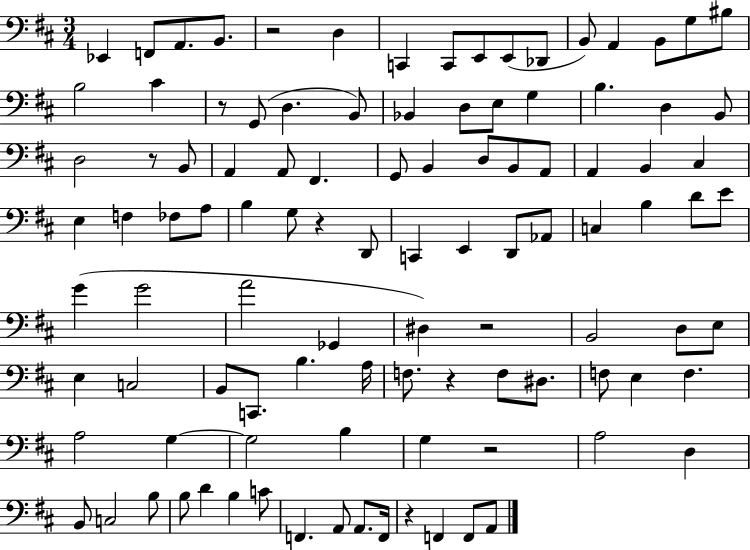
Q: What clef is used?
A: bass